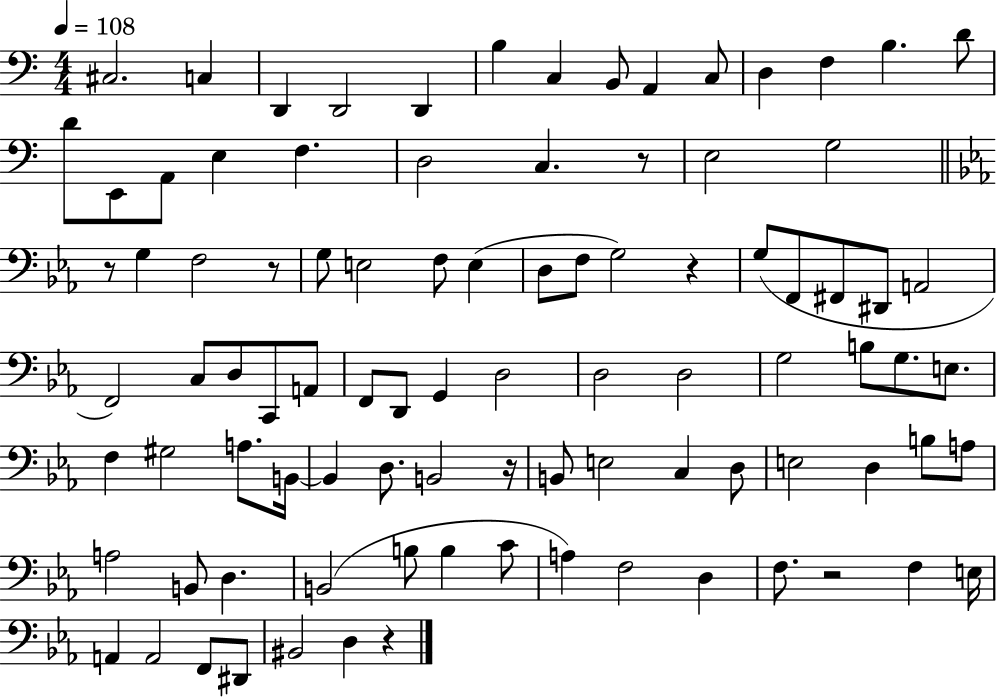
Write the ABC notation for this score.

X:1
T:
M:4/4
L:1/8
Q:1/4=108
K:C clef=bass
^C,6 =C,2 | D,,2 D,,4 D,,2 | B,2 C,2 B,, A,,2 C, | D,2 F,2 B,3 D |
D E,, A,, E,2 F,3 | D,4 C,3 z | E,4 G,4 ||
K:Eb clef=bass
z G,2 F,4 z | G, =E,4 F, (=E,2 | D, F, G,4) z2 | (G, F,, ^F,, ^D,, =A,,4 |
F,,4) C, D, C,, =A,, | F,, D,, G,,2 D,4 | D,4 D,4 | G,4 =B, G,3/2 =E,3/2 |
F,2 ^G,4 =A,3/2 =B,,/2- | =B,,2 D,3/2 =B,,4 z/2 | =B,, =E,4 C,2 D, | =E,4 D,2 =B, =A, |
=A,4 =B,, D,3 | (=B,,4 =B, =B,2 C | =A,2) F,4 D,2 | F,3/2 z4 F,2 =E,/2 |
=A,,2 =A,,4 F,, ^D,, | ^B,,4 D,2 z2 |]